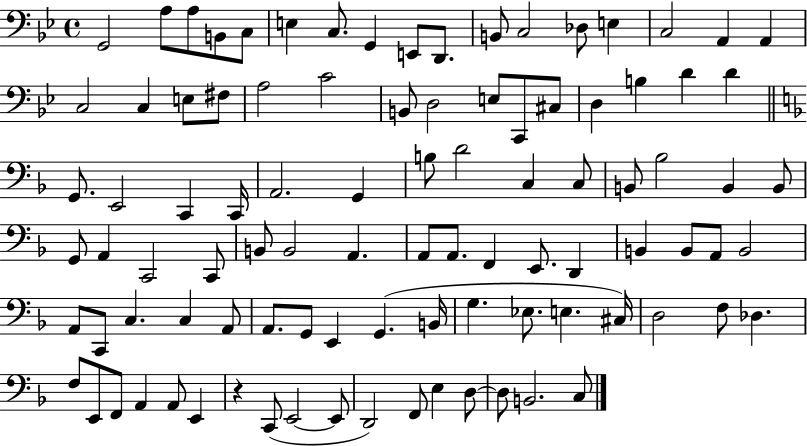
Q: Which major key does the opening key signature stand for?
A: Bb major